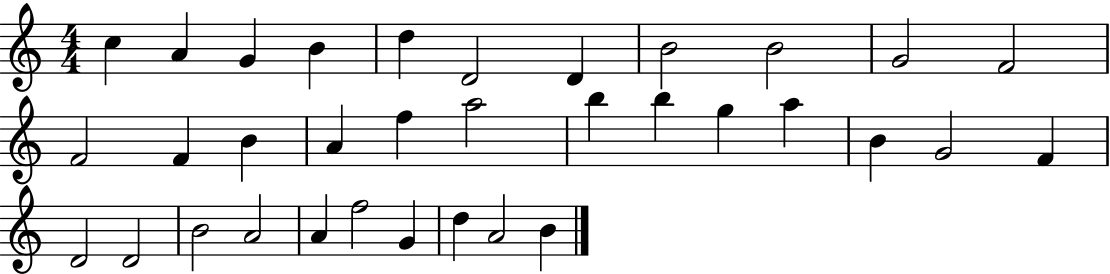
{
  \clef treble
  \numericTimeSignature
  \time 4/4
  \key c \major
  c''4 a'4 g'4 b'4 | d''4 d'2 d'4 | b'2 b'2 | g'2 f'2 | \break f'2 f'4 b'4 | a'4 f''4 a''2 | b''4 b''4 g''4 a''4 | b'4 g'2 f'4 | \break d'2 d'2 | b'2 a'2 | a'4 f''2 g'4 | d''4 a'2 b'4 | \break \bar "|."
}